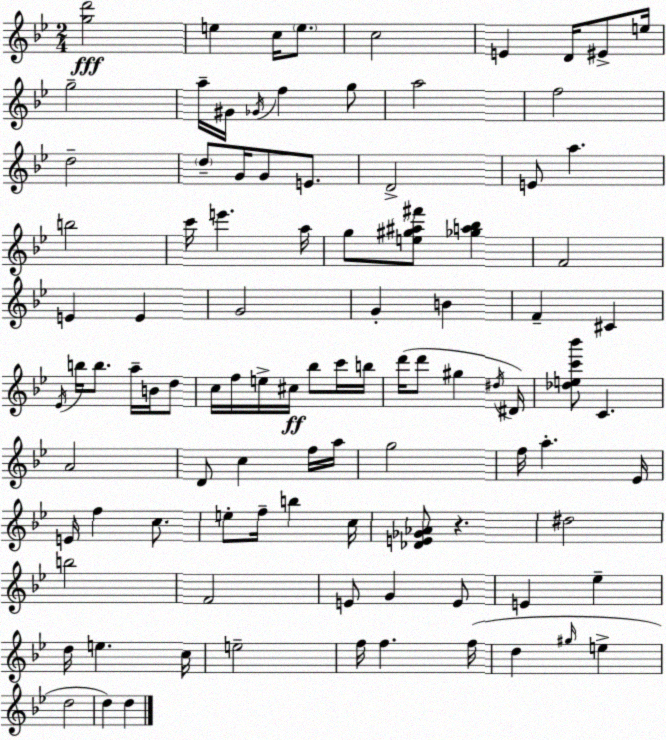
X:1
T:
M:2/4
L:1/8
K:Gm
!fff![gd']4 | =e2 c/2 =e3/2 | c4 | =E2 D/2 !accent!^E =e/2 |
!tenuto!g4 | !tenuto!a/2 ^G/2 {/_G/2} f2 =g | a4 | f4 |
!tenuto!d4 | !tenuto!d G/2 G =E3/2 | !accent!D4 | =E a3 |
=b4 | c'/2 =e'3 a/2 | g [=e^g^a^f'] [_g=ab]2 | F4 |
=E2 =E2 | G4 | .G2 =B2 | !tenuto!F2 ^C2 |
{/E/2} =b/2 =b3/2 !tenuto!a/2 =B/2 d | c/2 f/2 !accent!=e/2 !ff!^c/2 b =c'/2 =b/2 | (d'/2 d' ^g2 {/^d/2} ^D/2) | [_d=ec'b'] C3 |
A4 | D c2 f/2 a/2 | g4 | f/2 .a3 E/2 |
=E/2 f2 c3/2 | .=e !tenuto!f/2 =b2 c/2 | [_D=E_G_A] z3 | ^d4 |
=b4 | F4 | =E G2 =E | =E2 !tenuto!_e2 |
d/2 =e3 c/2 | !tenuto!=e4 | f/2 f3 (f/2 | d2 {^g/2} !accent!=e2 |
d4 | d2) d2 |]